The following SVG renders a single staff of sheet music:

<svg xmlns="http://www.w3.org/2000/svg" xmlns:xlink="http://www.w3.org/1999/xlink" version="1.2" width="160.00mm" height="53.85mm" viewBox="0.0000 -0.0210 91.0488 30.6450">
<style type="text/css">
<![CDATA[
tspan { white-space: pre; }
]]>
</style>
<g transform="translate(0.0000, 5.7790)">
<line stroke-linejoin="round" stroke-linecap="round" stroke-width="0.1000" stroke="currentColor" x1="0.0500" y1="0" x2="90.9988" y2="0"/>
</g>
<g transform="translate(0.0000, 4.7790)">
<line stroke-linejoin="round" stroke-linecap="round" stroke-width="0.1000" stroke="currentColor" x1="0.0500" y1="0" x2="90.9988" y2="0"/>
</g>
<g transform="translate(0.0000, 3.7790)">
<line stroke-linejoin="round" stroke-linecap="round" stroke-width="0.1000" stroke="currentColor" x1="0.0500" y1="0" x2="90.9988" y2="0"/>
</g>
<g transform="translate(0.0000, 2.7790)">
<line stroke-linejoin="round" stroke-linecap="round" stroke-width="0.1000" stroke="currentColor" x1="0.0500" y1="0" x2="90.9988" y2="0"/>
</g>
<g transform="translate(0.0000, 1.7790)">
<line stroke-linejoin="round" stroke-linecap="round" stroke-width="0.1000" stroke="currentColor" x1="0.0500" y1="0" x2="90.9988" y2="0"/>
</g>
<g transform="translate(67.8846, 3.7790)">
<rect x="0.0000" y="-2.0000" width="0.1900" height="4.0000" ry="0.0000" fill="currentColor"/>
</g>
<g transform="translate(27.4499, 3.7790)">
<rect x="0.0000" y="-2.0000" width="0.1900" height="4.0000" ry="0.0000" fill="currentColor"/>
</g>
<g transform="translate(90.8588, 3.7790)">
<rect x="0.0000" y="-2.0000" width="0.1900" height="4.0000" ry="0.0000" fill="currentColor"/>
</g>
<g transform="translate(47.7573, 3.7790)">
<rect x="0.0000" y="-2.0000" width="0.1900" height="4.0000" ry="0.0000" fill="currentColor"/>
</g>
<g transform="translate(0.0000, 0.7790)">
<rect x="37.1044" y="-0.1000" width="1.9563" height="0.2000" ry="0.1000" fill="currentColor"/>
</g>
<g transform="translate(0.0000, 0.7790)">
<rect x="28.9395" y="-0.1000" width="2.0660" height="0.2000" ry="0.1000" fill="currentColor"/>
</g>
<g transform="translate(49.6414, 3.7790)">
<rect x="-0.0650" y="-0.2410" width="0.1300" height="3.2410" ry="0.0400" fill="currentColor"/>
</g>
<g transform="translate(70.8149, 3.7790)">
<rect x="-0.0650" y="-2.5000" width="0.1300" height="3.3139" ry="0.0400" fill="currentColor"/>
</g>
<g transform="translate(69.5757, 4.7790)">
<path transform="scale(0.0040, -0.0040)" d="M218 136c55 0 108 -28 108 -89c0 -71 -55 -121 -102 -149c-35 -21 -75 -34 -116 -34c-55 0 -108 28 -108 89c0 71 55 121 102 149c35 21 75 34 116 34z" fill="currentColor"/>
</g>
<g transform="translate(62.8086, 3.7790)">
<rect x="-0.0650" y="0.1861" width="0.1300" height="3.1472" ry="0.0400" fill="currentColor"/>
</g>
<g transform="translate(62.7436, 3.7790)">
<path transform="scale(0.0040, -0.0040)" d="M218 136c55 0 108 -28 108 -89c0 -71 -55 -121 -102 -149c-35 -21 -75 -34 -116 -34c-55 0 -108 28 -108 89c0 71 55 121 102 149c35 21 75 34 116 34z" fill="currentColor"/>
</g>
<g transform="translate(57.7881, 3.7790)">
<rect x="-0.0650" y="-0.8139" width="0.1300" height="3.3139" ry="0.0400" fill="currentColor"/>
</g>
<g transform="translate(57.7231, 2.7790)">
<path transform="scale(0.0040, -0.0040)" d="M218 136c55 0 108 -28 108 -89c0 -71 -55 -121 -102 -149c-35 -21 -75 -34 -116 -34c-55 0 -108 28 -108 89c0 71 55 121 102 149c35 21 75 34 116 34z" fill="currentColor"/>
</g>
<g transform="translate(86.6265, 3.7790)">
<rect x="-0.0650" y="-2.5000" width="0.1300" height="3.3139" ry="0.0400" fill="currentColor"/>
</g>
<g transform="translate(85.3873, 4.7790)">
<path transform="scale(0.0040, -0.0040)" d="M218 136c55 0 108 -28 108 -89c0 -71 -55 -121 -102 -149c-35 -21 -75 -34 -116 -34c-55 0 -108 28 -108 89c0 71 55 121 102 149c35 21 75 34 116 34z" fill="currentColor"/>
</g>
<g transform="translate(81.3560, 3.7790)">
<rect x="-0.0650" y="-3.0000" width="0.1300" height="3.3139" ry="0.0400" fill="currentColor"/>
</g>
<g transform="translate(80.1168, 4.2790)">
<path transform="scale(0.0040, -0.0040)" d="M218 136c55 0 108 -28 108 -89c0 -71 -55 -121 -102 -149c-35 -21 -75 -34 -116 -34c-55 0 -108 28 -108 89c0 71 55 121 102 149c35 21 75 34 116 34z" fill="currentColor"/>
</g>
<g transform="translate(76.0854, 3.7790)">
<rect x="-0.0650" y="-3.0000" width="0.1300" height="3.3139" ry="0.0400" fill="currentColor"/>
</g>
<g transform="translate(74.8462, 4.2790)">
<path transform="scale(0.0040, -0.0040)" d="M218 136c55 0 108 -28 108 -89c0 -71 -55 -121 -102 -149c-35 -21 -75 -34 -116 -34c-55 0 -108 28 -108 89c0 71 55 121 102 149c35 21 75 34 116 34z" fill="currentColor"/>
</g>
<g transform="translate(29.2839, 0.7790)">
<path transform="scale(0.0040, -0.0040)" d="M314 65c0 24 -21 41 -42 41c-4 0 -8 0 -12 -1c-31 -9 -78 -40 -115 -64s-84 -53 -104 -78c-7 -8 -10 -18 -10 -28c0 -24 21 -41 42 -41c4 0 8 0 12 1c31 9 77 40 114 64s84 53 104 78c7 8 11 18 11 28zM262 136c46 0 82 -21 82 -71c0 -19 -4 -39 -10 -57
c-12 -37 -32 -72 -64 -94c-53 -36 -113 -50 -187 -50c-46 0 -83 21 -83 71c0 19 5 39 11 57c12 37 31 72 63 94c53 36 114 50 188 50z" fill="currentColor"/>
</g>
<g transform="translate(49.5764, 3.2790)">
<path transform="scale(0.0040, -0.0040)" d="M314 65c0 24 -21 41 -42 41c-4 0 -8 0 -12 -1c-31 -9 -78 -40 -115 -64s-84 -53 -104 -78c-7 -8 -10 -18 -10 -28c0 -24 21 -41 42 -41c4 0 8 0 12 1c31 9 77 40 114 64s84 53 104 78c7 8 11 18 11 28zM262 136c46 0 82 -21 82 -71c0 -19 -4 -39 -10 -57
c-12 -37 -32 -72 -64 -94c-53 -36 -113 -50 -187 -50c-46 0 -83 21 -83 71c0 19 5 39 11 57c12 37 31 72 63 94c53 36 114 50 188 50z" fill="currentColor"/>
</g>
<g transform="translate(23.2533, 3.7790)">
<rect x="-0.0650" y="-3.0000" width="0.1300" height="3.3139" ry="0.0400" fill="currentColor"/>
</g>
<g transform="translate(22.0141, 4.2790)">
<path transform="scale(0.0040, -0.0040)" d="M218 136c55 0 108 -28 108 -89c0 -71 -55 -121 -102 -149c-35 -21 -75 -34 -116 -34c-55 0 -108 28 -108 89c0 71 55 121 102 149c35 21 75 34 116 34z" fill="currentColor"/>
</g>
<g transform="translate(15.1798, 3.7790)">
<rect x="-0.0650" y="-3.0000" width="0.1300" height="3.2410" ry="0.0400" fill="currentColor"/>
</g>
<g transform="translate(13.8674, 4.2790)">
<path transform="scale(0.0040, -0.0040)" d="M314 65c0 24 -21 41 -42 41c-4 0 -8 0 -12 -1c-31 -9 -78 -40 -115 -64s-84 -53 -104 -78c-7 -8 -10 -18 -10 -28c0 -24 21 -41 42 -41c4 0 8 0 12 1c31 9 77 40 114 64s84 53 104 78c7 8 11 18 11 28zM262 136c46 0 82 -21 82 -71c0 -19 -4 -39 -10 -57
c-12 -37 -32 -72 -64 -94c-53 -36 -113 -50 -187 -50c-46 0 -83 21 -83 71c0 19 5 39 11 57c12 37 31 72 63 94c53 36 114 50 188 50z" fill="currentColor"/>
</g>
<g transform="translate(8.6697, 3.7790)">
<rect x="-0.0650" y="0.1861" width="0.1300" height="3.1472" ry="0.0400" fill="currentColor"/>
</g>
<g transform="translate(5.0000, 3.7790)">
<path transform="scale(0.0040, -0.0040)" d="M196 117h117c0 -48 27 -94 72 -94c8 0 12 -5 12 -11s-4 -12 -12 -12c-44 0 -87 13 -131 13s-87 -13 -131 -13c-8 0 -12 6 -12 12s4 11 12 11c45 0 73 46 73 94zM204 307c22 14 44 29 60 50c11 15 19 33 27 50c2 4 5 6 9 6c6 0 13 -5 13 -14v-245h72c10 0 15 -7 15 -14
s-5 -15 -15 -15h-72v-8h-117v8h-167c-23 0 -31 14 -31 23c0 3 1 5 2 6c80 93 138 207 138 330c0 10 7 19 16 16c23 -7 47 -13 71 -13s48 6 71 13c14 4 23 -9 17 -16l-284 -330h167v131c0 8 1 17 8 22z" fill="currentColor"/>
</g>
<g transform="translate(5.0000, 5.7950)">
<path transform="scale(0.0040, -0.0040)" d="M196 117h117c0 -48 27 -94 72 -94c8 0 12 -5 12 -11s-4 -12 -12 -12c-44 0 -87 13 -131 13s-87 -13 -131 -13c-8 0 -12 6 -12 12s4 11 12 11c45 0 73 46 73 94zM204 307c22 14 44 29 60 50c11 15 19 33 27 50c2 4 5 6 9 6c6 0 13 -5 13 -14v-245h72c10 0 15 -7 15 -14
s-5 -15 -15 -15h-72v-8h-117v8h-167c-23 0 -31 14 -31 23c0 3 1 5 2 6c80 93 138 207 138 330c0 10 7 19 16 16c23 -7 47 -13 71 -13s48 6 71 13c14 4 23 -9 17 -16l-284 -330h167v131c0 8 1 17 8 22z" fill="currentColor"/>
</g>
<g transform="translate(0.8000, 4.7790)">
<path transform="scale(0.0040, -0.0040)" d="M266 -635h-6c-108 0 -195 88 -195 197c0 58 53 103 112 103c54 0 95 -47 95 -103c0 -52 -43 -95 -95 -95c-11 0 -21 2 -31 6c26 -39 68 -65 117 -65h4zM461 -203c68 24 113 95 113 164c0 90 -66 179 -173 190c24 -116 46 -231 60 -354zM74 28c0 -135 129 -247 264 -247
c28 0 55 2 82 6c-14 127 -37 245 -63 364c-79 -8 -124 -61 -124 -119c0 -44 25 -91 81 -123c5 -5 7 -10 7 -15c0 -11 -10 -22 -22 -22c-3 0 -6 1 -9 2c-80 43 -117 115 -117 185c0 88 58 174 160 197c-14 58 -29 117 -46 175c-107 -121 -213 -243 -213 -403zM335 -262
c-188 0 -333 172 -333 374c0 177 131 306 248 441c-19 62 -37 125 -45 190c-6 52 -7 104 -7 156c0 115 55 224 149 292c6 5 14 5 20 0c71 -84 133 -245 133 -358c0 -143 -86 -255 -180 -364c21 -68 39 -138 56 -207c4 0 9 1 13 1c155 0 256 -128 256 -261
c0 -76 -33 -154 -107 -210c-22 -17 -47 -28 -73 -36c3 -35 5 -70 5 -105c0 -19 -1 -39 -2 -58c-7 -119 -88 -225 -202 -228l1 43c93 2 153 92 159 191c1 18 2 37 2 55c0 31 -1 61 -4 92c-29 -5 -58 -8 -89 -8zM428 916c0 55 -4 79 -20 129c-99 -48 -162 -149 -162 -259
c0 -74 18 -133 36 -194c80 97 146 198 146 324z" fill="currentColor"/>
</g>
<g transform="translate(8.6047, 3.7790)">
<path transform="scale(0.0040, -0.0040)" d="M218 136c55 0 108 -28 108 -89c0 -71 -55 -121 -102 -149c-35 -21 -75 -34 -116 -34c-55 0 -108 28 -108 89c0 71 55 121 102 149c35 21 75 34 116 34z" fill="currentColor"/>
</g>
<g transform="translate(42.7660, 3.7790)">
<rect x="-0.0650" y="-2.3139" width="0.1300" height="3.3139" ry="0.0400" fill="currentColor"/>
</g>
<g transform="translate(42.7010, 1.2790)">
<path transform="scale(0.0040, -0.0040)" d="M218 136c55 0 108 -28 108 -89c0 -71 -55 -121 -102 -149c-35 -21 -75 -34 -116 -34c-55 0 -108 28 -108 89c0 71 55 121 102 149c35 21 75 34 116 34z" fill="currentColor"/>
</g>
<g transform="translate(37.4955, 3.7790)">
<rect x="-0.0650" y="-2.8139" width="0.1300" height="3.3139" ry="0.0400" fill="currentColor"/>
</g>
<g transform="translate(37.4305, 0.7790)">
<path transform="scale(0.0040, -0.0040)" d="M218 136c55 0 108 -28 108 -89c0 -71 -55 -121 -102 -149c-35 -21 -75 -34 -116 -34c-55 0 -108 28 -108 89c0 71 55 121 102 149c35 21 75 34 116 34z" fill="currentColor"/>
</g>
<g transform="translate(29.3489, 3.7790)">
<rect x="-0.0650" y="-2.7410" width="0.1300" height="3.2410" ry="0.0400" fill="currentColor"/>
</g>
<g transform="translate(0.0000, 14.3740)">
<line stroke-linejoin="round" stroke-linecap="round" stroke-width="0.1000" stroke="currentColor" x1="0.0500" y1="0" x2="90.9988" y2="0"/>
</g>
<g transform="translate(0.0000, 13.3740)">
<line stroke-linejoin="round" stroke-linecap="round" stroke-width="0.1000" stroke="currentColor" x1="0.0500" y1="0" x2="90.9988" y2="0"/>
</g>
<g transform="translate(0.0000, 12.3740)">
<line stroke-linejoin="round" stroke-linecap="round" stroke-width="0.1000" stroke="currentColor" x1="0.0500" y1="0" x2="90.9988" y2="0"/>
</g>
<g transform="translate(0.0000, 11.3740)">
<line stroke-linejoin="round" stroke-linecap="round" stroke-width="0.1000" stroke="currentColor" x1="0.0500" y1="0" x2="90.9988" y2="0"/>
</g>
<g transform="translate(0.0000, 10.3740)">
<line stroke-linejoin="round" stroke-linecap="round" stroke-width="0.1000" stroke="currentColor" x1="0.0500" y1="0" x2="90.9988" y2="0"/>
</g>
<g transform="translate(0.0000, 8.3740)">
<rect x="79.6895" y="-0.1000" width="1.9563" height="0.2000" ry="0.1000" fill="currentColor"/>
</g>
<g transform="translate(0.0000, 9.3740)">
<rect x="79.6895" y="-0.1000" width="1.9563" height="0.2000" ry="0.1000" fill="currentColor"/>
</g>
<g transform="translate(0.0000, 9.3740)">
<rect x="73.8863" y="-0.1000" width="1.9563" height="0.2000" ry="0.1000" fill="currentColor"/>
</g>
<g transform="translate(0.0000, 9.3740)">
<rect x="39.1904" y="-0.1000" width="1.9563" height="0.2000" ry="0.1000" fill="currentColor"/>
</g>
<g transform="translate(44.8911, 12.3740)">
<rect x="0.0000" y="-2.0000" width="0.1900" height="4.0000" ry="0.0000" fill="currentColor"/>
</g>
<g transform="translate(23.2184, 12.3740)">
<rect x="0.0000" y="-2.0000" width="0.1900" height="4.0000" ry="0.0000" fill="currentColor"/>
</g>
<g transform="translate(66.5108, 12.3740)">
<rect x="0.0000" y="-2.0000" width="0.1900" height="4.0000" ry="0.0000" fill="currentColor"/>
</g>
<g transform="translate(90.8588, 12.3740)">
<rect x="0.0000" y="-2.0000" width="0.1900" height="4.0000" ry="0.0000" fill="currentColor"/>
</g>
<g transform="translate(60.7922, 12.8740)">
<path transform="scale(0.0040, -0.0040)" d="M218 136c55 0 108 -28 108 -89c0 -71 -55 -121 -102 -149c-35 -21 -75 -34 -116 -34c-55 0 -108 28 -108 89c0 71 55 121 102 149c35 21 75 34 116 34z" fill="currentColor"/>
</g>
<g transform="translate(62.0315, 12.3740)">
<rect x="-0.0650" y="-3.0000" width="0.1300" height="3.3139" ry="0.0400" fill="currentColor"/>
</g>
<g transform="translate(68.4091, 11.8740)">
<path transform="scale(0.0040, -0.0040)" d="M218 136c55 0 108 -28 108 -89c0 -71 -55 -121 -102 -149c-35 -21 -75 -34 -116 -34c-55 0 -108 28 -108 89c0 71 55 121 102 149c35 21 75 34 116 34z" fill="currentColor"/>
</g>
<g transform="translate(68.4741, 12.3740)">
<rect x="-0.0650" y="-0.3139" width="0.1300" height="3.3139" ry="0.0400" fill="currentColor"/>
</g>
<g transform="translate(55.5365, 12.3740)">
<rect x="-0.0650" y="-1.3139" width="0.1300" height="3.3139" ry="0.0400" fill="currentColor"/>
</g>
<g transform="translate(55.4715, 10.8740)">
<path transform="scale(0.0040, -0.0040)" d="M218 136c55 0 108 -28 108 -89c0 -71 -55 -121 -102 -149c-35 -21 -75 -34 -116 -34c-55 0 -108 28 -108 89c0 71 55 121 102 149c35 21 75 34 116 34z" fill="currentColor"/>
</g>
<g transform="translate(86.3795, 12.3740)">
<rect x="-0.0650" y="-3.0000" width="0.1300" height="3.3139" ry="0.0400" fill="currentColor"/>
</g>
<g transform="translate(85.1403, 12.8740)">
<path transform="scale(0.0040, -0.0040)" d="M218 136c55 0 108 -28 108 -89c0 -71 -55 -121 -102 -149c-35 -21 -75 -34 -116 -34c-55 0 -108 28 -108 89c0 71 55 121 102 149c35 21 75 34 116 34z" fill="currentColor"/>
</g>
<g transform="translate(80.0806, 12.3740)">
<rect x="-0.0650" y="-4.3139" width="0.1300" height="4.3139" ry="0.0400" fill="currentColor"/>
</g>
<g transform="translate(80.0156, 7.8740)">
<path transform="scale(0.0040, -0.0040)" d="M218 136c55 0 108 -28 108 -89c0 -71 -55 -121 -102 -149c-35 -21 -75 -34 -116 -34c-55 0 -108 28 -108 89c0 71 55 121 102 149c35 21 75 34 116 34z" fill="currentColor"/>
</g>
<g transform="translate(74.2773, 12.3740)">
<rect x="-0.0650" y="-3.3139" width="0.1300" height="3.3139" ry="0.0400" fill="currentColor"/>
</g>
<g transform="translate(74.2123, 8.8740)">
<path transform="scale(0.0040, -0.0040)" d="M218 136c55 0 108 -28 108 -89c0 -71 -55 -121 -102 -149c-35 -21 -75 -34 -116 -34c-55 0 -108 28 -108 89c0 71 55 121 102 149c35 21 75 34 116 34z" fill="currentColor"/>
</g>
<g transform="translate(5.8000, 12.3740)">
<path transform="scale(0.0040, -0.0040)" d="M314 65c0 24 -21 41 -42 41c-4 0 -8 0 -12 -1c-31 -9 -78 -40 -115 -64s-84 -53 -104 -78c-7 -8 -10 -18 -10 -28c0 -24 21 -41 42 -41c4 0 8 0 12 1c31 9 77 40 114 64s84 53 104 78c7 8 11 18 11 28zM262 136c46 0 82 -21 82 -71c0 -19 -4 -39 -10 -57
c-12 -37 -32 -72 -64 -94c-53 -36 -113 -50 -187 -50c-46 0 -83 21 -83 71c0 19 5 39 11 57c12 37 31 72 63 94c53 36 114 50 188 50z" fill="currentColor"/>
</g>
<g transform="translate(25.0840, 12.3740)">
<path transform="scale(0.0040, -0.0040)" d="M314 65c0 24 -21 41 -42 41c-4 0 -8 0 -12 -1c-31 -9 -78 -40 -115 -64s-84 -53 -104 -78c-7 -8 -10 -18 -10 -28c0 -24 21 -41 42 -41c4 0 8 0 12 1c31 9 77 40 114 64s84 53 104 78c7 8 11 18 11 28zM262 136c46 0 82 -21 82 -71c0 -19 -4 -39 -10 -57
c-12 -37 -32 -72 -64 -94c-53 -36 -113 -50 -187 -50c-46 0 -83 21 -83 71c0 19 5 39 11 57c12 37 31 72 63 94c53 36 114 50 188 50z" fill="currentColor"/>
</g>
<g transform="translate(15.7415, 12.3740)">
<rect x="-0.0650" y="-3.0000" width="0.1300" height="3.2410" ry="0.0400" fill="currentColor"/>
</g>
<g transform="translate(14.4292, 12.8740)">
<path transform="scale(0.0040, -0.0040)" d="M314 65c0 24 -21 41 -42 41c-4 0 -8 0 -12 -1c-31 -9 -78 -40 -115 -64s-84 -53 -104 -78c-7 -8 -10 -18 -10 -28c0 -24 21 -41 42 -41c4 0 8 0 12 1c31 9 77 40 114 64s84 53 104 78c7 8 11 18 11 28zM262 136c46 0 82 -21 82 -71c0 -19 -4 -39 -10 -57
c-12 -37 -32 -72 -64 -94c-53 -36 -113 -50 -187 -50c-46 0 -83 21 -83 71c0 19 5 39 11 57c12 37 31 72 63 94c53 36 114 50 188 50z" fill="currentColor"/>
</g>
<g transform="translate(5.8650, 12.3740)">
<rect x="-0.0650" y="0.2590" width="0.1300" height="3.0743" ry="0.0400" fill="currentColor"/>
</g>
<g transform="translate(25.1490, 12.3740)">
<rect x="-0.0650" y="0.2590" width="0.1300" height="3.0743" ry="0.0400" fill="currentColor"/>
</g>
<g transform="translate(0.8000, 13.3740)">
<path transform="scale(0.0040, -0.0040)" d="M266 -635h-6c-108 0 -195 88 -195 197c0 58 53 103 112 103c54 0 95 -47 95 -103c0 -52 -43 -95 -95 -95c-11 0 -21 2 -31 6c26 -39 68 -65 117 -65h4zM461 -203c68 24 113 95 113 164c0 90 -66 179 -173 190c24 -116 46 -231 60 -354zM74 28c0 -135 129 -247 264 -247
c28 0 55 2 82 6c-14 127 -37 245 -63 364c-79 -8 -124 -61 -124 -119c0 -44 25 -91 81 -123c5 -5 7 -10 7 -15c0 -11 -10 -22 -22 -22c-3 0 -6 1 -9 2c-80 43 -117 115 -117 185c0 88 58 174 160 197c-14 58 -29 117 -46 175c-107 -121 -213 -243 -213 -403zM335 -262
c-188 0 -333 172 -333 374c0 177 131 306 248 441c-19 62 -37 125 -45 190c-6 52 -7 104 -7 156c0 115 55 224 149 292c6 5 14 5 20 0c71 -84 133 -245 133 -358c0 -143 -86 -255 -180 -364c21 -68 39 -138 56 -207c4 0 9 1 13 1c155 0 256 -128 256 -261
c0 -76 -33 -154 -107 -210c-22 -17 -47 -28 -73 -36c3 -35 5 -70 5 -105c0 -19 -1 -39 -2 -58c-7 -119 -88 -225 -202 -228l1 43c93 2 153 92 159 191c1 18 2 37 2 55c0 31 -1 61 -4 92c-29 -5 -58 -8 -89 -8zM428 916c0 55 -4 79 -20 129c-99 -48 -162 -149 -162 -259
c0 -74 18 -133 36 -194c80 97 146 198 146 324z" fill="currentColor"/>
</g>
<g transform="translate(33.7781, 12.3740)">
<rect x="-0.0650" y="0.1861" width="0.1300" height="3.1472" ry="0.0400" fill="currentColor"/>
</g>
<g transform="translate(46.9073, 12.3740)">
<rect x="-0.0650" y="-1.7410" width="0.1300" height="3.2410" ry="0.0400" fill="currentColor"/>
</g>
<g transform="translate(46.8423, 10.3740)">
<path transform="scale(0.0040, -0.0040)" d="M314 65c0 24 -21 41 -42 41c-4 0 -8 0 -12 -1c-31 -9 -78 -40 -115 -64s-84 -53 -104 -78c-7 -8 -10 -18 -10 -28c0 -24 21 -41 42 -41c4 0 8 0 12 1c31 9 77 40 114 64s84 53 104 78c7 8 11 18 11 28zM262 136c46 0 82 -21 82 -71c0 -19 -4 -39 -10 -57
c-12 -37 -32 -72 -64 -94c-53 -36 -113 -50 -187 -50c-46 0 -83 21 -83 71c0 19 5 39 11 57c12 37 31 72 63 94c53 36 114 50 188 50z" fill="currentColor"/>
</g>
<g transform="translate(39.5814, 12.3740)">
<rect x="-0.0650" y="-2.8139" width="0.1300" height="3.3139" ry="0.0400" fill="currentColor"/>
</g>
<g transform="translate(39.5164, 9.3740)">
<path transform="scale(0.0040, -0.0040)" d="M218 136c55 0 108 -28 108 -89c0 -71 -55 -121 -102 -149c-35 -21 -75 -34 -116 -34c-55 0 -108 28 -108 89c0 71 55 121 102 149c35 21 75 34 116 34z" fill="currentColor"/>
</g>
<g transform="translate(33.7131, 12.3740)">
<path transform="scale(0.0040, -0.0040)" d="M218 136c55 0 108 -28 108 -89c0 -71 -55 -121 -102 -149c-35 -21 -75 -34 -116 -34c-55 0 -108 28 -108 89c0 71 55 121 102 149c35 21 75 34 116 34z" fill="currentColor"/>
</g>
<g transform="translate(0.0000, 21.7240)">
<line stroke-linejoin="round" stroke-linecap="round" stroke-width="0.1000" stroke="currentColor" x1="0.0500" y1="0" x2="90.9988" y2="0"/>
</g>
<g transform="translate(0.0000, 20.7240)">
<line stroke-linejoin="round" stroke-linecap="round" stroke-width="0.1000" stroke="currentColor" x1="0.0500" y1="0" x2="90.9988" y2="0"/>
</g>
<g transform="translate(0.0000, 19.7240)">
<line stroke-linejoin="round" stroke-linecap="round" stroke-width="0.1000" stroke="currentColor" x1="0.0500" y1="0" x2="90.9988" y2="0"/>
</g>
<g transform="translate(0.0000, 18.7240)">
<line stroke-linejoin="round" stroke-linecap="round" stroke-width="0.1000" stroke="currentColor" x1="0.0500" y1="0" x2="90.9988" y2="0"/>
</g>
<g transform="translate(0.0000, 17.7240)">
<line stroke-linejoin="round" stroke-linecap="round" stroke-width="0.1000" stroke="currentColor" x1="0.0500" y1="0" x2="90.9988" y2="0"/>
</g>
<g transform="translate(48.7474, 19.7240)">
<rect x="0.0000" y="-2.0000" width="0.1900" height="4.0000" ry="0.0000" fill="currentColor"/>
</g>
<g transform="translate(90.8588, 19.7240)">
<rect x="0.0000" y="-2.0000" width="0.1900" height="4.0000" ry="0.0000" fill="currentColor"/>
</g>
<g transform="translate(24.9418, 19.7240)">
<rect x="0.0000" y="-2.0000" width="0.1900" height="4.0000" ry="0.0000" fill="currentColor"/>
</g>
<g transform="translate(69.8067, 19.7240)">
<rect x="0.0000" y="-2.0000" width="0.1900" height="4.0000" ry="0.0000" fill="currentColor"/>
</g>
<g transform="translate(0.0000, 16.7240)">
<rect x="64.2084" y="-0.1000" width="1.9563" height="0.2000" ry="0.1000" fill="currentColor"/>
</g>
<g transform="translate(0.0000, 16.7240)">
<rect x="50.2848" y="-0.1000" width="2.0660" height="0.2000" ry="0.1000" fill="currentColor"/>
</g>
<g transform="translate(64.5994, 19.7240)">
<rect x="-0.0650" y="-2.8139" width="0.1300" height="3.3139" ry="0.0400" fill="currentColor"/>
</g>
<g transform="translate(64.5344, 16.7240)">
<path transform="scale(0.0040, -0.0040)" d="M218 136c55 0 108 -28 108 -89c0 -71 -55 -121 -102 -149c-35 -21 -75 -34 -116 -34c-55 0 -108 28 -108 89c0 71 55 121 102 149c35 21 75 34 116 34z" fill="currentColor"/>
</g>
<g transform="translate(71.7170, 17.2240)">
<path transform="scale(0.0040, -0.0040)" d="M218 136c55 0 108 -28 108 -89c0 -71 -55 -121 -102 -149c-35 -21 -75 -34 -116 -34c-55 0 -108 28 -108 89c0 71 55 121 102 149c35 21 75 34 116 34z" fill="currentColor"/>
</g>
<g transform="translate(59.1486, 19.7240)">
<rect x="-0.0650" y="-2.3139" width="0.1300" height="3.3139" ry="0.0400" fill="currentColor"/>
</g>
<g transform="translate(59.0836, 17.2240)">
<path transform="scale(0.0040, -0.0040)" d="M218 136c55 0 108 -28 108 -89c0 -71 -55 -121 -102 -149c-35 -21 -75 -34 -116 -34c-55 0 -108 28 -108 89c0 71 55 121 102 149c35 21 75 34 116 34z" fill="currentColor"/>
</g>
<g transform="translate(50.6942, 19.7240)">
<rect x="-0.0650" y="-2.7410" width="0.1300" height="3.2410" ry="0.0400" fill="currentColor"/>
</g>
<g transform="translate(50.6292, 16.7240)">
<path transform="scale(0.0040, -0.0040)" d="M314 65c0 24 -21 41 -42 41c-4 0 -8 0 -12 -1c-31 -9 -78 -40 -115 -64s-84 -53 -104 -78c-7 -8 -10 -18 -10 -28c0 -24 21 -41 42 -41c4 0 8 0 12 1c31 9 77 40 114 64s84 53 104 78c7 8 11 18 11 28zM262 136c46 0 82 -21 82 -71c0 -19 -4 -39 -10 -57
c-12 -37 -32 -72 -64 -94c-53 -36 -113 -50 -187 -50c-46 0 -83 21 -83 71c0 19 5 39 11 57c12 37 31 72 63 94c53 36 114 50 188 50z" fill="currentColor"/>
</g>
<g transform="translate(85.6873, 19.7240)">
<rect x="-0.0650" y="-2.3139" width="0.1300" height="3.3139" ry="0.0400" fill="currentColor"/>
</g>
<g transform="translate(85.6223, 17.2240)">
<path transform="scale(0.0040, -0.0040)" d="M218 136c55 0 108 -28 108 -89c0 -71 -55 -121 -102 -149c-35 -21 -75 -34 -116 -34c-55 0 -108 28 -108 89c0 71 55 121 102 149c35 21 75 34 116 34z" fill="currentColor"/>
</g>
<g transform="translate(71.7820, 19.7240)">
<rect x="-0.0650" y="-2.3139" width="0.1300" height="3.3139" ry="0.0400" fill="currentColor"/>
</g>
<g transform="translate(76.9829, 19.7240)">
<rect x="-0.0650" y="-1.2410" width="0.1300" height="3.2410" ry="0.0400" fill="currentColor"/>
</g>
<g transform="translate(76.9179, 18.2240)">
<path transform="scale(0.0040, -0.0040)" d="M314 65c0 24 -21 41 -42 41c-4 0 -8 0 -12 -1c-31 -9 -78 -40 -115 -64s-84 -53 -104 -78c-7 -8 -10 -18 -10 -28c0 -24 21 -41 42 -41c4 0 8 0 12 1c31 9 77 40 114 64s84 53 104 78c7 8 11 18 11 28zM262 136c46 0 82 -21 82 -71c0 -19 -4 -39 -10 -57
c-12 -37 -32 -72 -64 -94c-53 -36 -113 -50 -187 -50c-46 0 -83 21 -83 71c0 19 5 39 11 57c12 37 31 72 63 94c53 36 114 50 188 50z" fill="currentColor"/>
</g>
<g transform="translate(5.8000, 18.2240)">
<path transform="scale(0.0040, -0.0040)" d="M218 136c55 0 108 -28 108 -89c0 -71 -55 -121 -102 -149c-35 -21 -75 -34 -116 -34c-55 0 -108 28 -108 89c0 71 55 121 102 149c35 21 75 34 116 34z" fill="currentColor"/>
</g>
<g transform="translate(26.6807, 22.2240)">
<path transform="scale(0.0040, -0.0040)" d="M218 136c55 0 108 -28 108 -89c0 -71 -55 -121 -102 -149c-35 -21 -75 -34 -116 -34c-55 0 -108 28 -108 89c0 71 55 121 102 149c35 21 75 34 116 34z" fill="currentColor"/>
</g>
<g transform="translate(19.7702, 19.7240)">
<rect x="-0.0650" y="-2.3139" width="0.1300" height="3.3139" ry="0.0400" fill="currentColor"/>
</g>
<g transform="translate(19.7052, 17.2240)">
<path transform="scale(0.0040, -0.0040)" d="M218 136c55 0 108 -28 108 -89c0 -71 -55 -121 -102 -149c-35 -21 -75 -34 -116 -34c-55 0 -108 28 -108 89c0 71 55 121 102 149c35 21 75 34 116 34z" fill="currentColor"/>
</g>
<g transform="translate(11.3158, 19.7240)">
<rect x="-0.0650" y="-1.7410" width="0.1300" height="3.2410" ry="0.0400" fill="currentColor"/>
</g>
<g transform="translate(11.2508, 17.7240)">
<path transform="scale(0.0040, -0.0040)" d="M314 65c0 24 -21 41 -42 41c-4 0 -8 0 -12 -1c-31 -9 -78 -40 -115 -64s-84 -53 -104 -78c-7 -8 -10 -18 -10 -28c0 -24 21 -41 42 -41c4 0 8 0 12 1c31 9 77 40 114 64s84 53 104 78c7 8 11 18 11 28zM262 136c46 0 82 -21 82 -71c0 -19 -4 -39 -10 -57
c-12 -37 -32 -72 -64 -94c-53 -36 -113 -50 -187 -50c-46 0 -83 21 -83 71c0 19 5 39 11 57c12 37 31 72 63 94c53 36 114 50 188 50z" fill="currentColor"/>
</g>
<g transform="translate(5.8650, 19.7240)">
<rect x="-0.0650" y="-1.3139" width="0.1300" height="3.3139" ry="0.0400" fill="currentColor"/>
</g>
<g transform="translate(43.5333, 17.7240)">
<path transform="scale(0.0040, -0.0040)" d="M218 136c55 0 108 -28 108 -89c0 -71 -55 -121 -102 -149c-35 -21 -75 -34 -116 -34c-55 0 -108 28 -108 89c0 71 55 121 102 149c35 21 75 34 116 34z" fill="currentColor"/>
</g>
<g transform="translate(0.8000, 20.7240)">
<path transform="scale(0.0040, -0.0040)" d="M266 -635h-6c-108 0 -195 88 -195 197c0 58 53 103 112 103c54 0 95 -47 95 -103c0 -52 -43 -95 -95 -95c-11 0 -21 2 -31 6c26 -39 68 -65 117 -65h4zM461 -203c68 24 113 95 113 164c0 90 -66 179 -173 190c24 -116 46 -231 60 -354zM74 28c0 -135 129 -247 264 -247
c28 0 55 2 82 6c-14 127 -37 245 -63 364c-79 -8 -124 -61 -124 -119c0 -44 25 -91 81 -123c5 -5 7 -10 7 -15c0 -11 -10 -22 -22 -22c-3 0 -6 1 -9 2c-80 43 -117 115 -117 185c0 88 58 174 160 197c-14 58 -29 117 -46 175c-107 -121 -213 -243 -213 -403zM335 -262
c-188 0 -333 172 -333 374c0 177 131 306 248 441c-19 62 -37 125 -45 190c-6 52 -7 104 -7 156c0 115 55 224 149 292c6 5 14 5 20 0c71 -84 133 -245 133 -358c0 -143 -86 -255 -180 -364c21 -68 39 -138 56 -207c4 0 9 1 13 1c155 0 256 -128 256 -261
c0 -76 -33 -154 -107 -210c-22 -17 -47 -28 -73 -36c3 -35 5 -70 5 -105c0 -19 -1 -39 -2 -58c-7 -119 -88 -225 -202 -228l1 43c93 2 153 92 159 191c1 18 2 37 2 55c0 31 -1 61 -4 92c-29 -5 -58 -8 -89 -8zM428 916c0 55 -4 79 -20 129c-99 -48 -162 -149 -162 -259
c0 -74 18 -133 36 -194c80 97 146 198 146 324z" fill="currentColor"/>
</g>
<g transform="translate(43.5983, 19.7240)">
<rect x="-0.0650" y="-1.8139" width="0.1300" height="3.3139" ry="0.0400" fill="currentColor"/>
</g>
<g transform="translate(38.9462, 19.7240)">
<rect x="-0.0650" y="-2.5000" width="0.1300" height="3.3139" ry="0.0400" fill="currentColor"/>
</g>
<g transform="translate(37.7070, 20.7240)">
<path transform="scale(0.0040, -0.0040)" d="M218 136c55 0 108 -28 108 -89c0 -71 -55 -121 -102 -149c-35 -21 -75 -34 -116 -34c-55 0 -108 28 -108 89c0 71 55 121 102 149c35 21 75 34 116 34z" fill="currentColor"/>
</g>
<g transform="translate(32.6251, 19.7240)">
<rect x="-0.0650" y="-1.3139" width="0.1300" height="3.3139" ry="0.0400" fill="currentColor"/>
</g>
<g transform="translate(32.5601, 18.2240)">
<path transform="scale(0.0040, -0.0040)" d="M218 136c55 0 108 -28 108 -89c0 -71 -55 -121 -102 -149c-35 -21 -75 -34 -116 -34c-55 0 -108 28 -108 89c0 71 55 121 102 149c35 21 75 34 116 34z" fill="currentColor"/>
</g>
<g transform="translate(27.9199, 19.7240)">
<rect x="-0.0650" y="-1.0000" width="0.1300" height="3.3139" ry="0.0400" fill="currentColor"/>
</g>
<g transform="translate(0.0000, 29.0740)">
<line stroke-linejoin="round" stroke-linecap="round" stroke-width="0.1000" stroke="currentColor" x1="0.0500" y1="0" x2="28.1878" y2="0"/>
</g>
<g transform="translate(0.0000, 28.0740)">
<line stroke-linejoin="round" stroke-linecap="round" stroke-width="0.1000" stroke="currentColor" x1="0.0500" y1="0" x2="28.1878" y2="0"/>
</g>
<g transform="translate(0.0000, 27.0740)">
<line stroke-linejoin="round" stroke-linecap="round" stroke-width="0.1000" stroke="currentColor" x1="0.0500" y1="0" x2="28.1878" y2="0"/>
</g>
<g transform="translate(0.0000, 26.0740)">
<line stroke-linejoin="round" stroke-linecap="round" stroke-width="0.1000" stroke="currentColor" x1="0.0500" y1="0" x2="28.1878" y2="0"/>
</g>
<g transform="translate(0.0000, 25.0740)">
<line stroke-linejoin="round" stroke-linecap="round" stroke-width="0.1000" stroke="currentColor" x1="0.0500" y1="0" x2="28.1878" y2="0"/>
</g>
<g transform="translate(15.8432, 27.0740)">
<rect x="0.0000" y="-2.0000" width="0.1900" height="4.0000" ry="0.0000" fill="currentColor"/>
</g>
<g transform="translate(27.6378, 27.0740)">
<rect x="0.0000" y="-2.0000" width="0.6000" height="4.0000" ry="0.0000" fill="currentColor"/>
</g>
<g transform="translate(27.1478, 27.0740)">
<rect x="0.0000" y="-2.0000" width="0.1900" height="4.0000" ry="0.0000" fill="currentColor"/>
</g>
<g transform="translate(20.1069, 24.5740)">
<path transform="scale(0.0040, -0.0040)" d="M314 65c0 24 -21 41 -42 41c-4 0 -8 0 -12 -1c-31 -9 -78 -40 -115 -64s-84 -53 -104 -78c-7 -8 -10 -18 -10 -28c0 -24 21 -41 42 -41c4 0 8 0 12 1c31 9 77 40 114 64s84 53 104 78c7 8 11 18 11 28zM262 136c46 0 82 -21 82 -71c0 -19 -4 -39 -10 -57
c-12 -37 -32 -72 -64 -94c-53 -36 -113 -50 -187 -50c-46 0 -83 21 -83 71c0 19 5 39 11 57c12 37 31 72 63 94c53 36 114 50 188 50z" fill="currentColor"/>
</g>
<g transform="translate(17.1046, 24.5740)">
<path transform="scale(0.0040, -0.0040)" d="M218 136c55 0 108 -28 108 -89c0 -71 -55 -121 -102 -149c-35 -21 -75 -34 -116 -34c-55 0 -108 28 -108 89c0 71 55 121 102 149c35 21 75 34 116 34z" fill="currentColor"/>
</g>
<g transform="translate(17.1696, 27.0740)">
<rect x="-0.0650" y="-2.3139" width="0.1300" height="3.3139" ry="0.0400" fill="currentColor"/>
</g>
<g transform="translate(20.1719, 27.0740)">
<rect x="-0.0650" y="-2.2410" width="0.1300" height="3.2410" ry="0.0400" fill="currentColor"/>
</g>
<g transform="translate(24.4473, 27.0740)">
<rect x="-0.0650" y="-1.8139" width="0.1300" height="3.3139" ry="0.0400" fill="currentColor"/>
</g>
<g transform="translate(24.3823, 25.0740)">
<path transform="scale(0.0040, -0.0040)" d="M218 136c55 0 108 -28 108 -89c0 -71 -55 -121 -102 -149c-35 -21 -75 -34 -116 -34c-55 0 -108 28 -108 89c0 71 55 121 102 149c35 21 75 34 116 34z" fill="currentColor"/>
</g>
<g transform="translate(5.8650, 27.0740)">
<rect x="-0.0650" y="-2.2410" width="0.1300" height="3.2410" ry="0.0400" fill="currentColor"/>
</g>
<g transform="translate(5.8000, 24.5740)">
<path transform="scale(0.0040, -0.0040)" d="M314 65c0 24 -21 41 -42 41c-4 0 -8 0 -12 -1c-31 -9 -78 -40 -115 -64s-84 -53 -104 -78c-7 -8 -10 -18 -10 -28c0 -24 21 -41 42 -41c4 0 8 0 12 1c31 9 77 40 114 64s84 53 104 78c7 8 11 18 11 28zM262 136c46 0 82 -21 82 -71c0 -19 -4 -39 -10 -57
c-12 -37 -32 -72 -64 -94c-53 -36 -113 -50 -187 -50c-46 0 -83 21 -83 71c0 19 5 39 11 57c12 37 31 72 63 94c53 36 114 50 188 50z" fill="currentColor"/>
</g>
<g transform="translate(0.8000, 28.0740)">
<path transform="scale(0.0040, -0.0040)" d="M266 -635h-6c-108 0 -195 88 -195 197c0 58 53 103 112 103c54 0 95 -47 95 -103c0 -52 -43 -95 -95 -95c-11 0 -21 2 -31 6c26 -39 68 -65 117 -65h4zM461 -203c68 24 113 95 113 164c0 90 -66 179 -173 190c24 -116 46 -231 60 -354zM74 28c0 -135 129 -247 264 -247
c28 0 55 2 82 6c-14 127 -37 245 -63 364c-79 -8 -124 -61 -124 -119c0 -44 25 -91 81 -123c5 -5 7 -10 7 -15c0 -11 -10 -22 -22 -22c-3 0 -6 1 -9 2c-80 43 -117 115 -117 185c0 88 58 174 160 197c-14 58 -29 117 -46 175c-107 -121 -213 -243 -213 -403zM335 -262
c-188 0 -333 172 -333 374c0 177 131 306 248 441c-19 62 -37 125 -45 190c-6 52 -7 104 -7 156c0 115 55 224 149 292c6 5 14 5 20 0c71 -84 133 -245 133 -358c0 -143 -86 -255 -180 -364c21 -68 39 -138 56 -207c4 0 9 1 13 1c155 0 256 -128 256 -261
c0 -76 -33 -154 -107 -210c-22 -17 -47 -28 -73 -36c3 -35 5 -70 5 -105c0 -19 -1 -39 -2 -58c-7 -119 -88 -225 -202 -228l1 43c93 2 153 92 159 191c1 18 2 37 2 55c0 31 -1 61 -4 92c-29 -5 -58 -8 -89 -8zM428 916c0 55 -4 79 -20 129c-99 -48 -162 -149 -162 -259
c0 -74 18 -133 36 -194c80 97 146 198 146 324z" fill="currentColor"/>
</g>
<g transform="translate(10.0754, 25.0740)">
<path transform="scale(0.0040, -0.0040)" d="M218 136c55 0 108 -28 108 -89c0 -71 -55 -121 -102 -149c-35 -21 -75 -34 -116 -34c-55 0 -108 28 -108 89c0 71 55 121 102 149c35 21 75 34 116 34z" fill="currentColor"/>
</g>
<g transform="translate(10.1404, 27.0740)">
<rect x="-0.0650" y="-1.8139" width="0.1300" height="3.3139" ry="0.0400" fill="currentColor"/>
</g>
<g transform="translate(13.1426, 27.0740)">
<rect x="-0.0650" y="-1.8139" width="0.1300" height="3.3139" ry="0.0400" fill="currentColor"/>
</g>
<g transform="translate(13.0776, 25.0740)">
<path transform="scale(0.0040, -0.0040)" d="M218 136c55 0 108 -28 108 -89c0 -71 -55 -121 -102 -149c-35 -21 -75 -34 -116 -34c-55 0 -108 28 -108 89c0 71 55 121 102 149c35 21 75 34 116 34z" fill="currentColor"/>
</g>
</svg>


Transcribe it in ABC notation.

X:1
T:
M:4/4
L:1/8
K:C
B2 A4 A2 | a4 a2 g2 | c4 d2 B2 | G2 A2 A2 G2 |
B4 A4 | B4 B2 a2 | f4 e2 A2 | c2 b2 d'2 A2 |
e2 f4 g2 | D2 e2 G2 f2 | a4 g2 a2 | g2 e4 g2 |
g4 f2 f2 | g2 g4 f2 |]